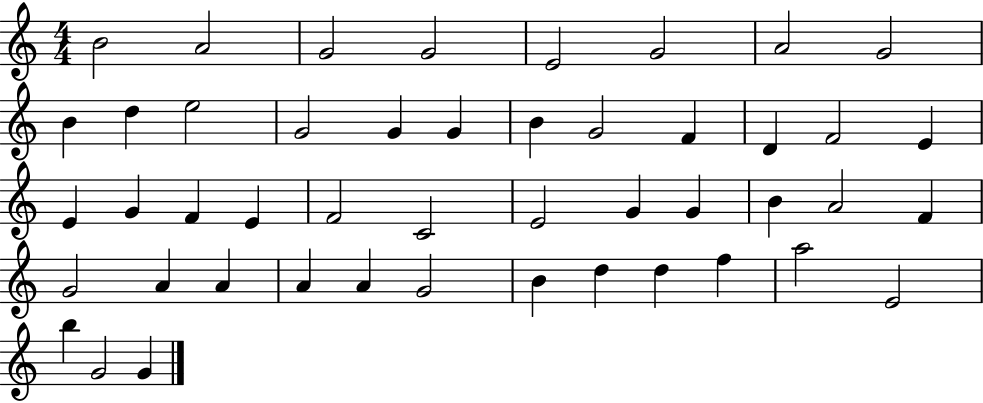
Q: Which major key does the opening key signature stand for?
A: C major